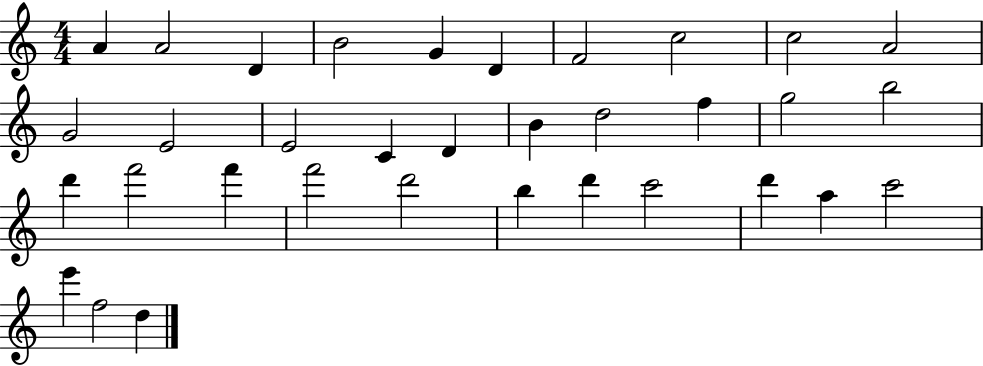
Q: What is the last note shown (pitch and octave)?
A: D5